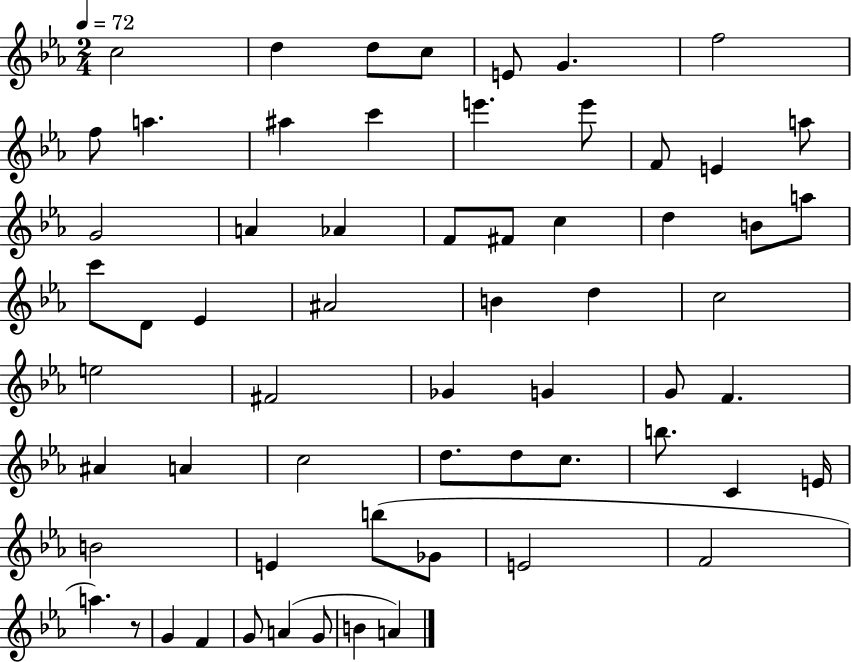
C5/h D5/q D5/e C5/e E4/e G4/q. F5/h F5/e A5/q. A#5/q C6/q E6/q. E6/e F4/e E4/q A5/e G4/h A4/q Ab4/q F4/e F#4/e C5/q D5/q B4/e A5/e C6/e D4/e Eb4/q A#4/h B4/q D5/q C5/h E5/h F#4/h Gb4/q G4/q G4/e F4/q. A#4/q A4/q C5/h D5/e. D5/e C5/e. B5/e. C4/q E4/s B4/h E4/q B5/e Gb4/e E4/h F4/h A5/q. R/e G4/q F4/q G4/e A4/q G4/e B4/q A4/q